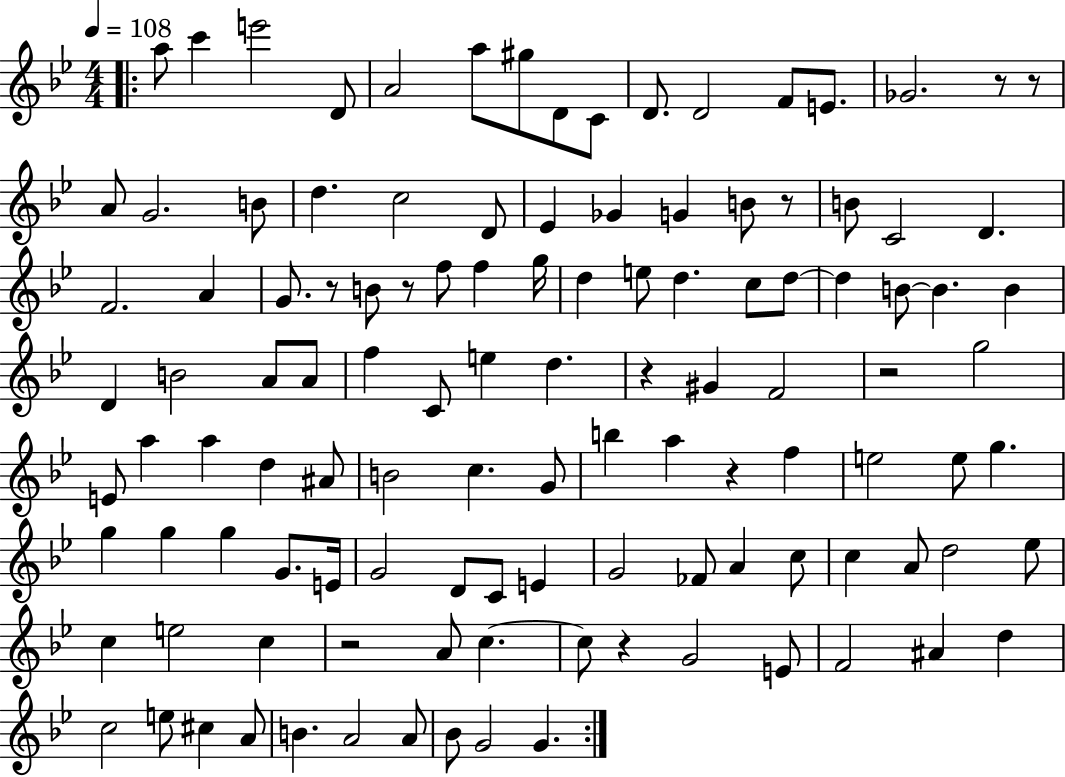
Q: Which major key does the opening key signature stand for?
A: Bb major